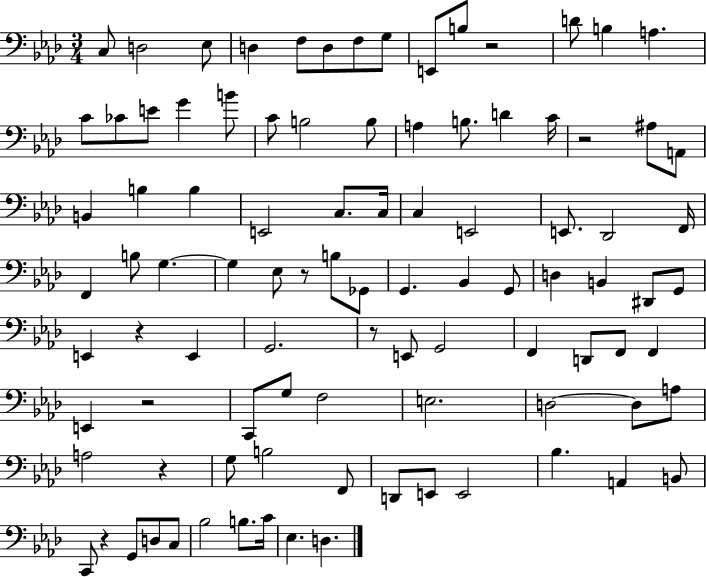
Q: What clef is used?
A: bass